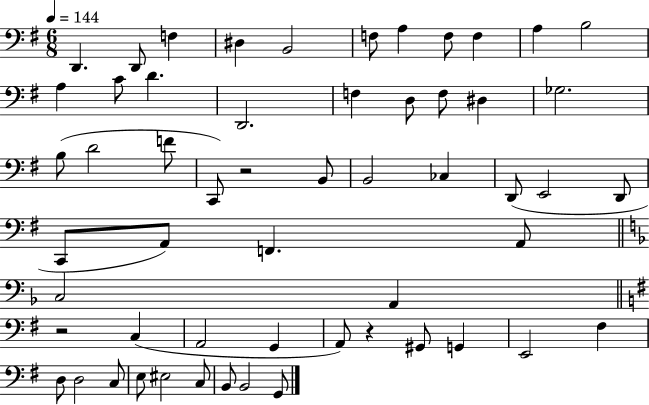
X:1
T:
M:6/8
L:1/8
Q:1/4=144
K:G clef=bass
D,,3 D,, =F,2 | ^D,2 B,,4 | =F, A,2 =F, =F,2 | A,2 B,4 |
A,2 C D3 | D,,6 | =F,2 D, =F, ^D,2 | _G,6 |
(B, D4 =F | C,,) z4 B,, | B,,4 _C,2 | (D,, E,,4 D,, |
C,, A,,) =F,,3 A,, ||
K:F clef=bass
C,4 A,,2 ||
K:Em clef=bass
z4 (C,2 | A,,4 G,,2 | A,,) z2 ^G,, =G,,2 | E,,4 F,2 |
D, D,4 C, | E, ^E,4 C, | B,, B,,4 G,, |]